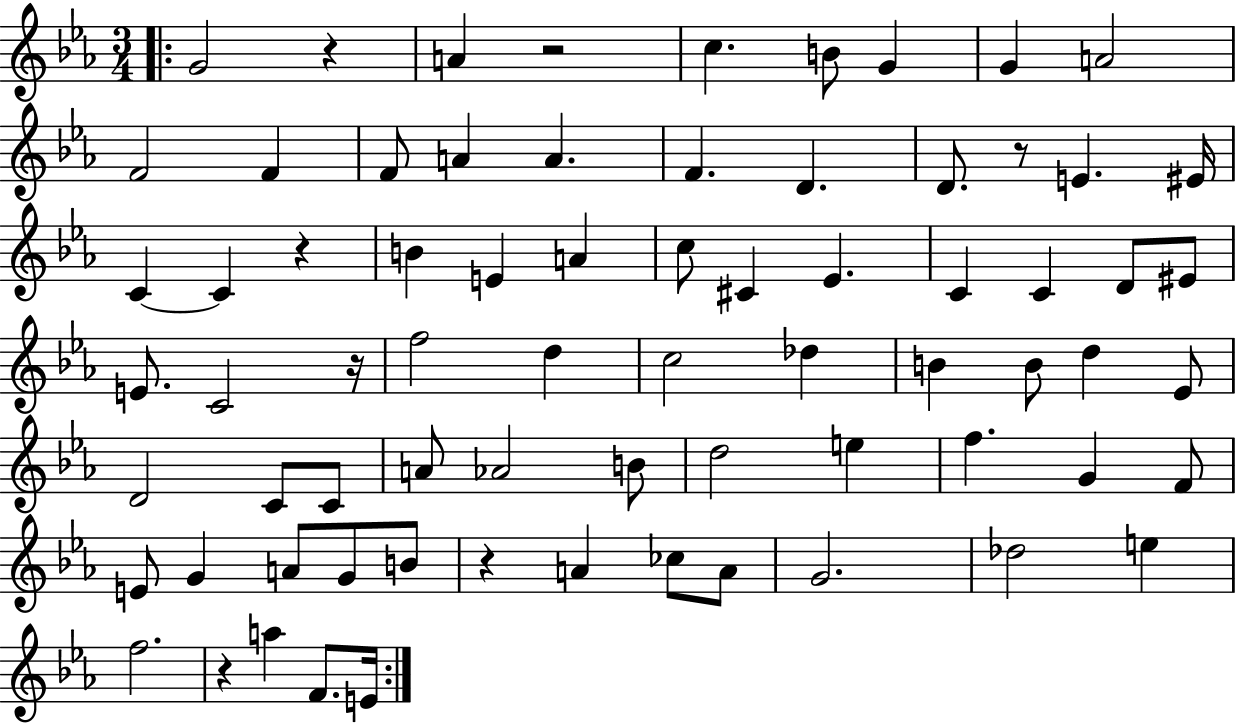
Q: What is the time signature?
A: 3/4